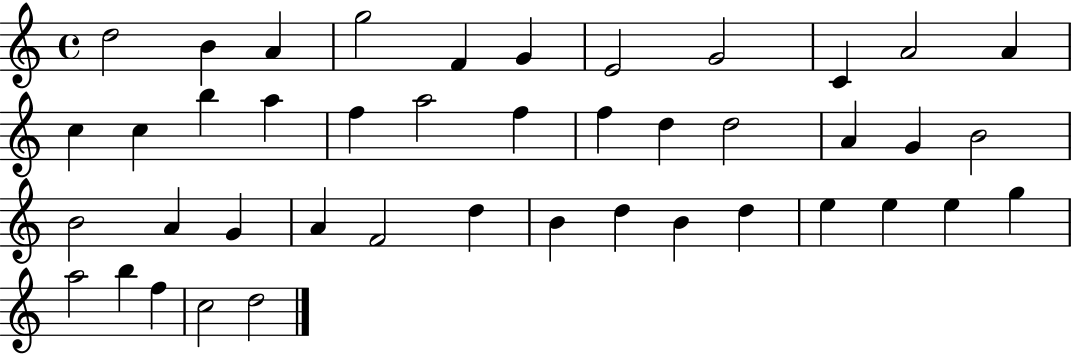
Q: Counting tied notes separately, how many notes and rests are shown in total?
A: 43